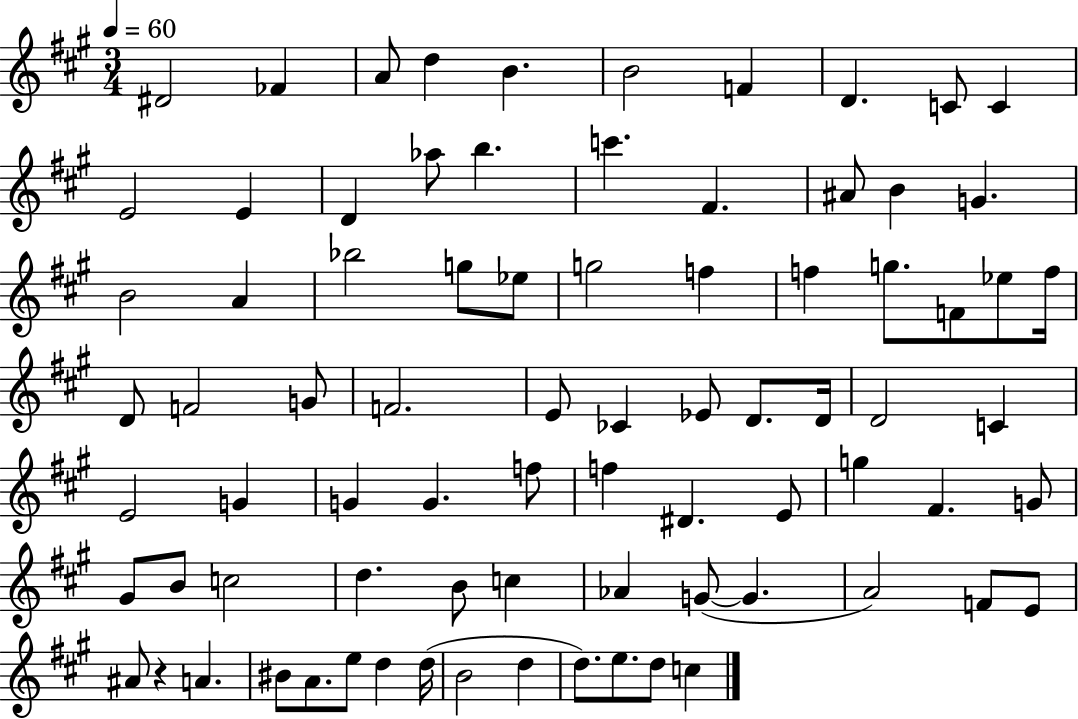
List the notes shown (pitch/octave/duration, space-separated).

D#4/h Fb4/q A4/e D5/q B4/q. B4/h F4/q D4/q. C4/e C4/q E4/h E4/q D4/q Ab5/e B5/q. C6/q. F#4/q. A#4/e B4/q G4/q. B4/h A4/q Bb5/h G5/e Eb5/e G5/h F5/q F5/q G5/e. F4/e Eb5/e F5/s D4/e F4/h G4/e F4/h. E4/e Cb4/q Eb4/e D4/e. D4/s D4/h C4/q E4/h G4/q G4/q G4/q. F5/e F5/q D#4/q. E4/e G5/q F#4/q. G4/e G#4/e B4/e C5/h D5/q. B4/e C5/q Ab4/q G4/e G4/q. A4/h F4/e E4/e A#4/e R/q A4/q. B#4/e A4/e. E5/e D5/q D5/s B4/h D5/q D5/e. E5/e. D5/e C5/q